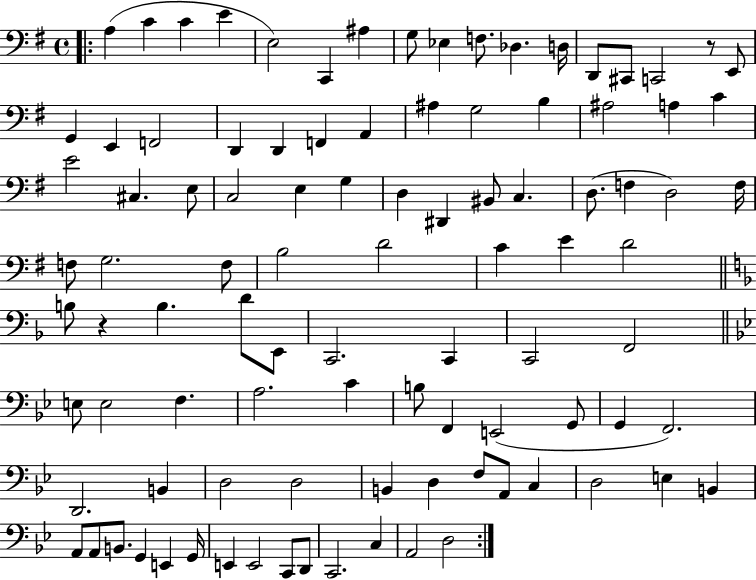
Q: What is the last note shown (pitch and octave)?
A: D3